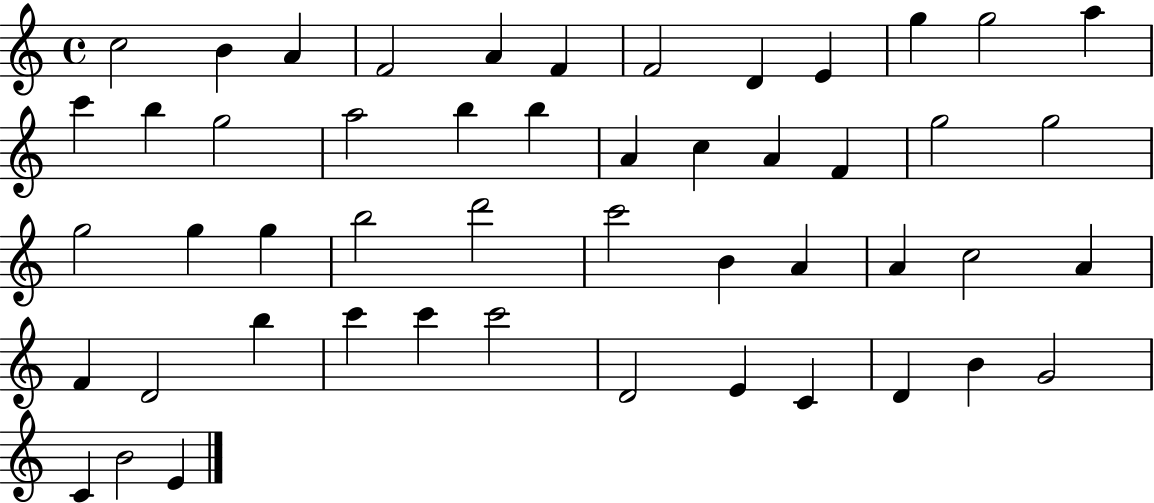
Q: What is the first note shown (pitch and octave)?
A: C5